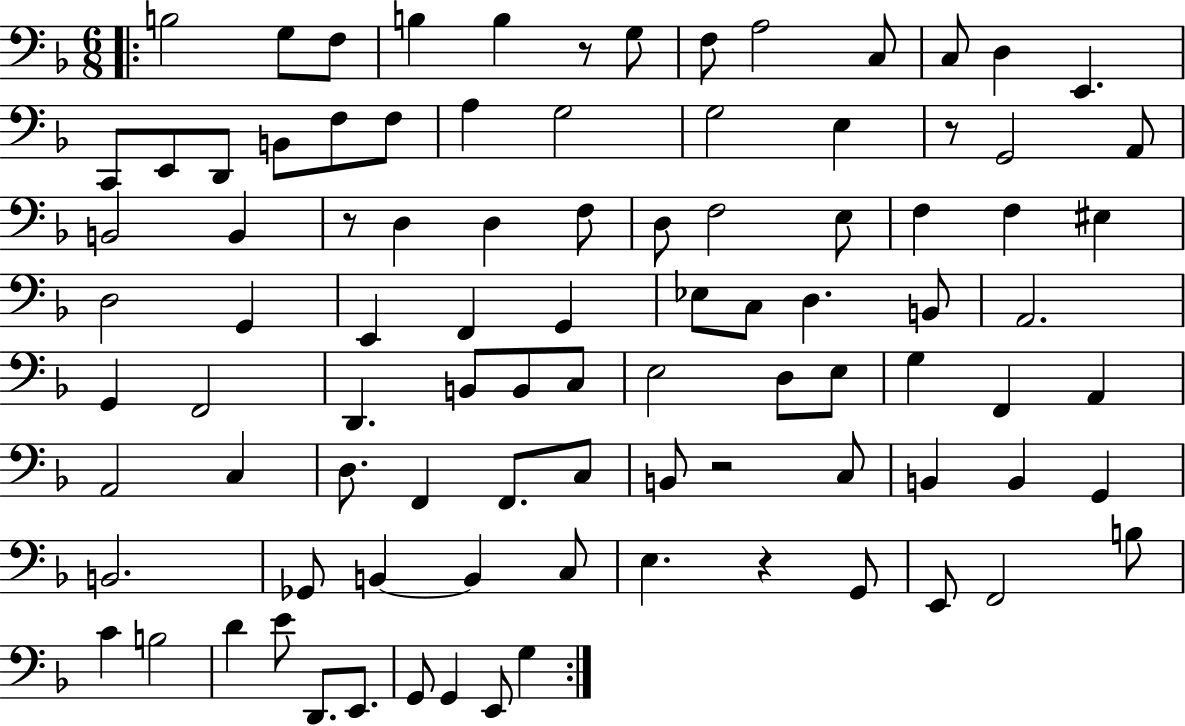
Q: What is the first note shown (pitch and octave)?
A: B3